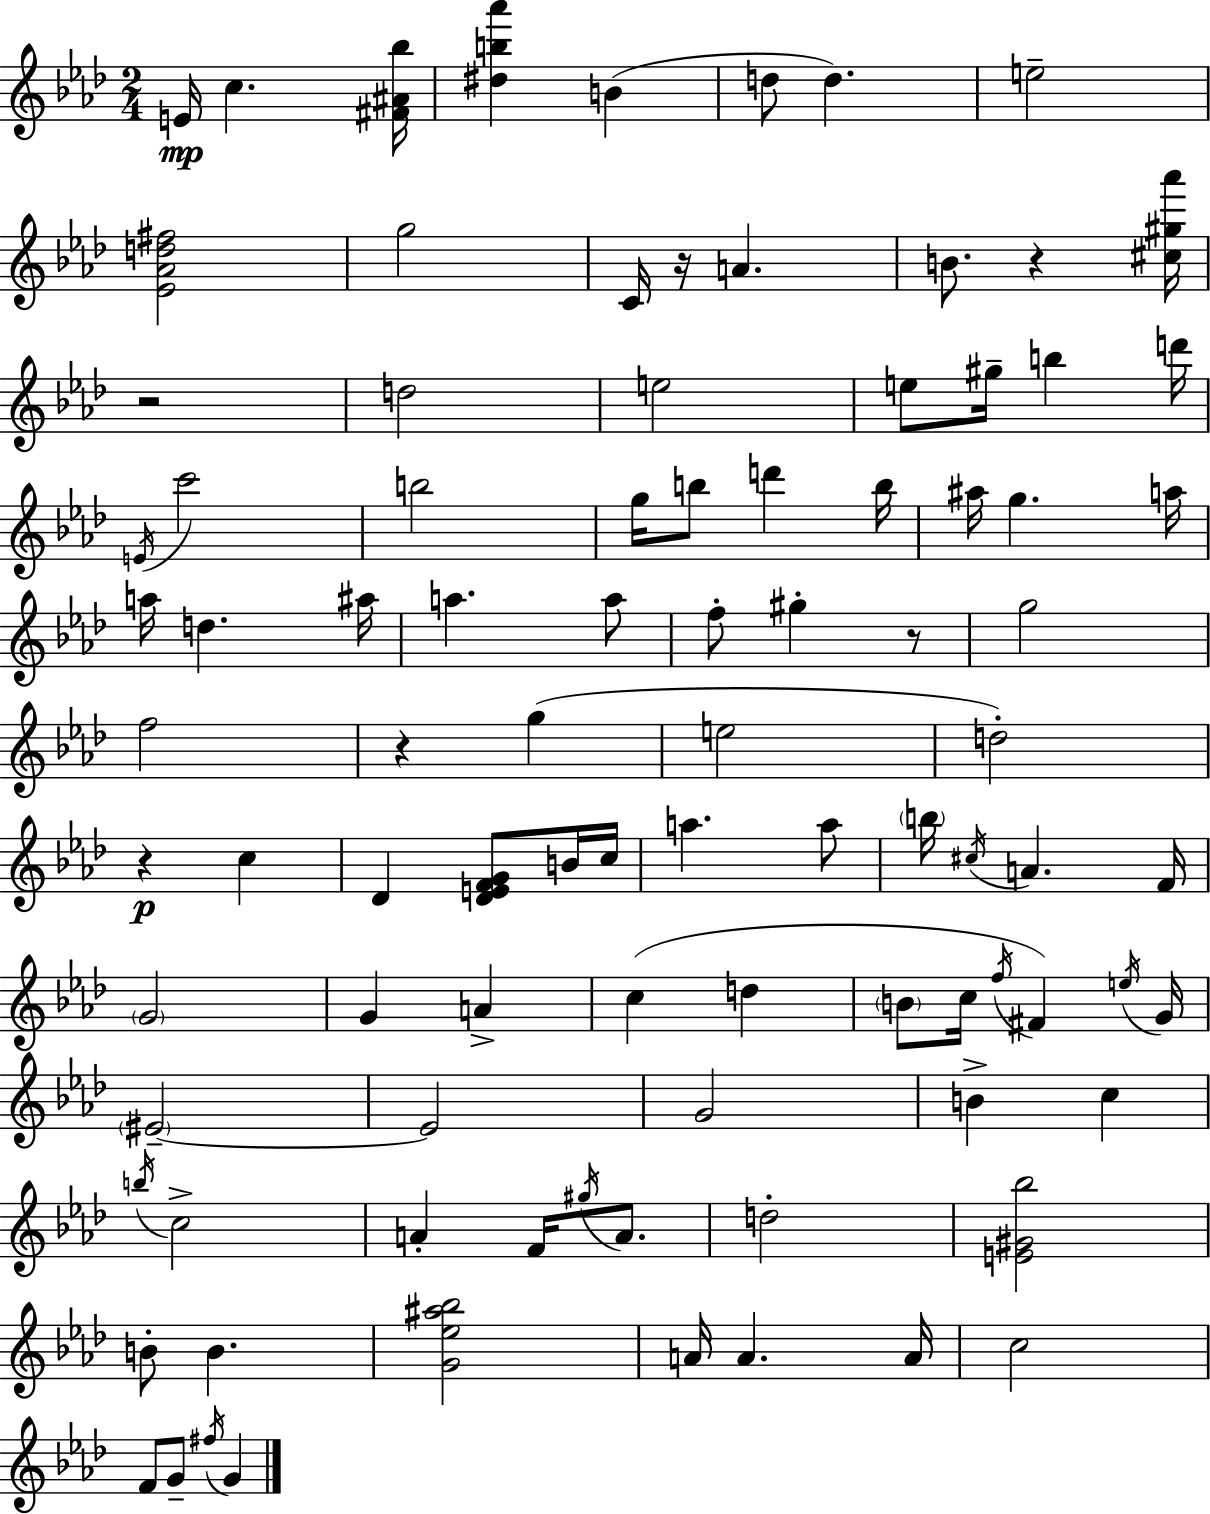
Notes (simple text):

E4/s C5/q. [F#4,A#4,Bb5]/s [D#5,B5,Ab6]/q B4/q D5/e D5/q. E5/h [Eb4,Ab4,D5,F#5]/h G5/h C4/s R/s A4/q. B4/e. R/q [C#5,G#5,Ab6]/s R/h D5/h E5/h E5/e G#5/s B5/q D6/s {E4/s} C6/h B5/h G5/s B5/e D6/q B5/s A#5/s G5/q. A5/s A5/s D5/q. A#5/s A5/q. A5/e F5/e G#5/q R/e G5/h F5/h R/q G5/q E5/h D5/h R/q C5/q Db4/q [Db4,E4,F4,G4]/e B4/s C5/s A5/q. A5/e B5/s {C#5/s} A4/q. F4/s G4/h G4/q A4/q C5/q D5/q B4/e C5/s {F5/s} F#4/q {E5/s} G4/s E#4/h E#4/h G4/h B4/q C5/q {B5/s} C5/h A4/q F4/s {G#5/s} A4/e. D5/h [E4,G#4,Bb5]/h B4/e B4/q. [G4,Eb5,A#5,Bb5]/h A4/s A4/q. A4/s C5/h F4/e G4/e {F#5/s} G4/q